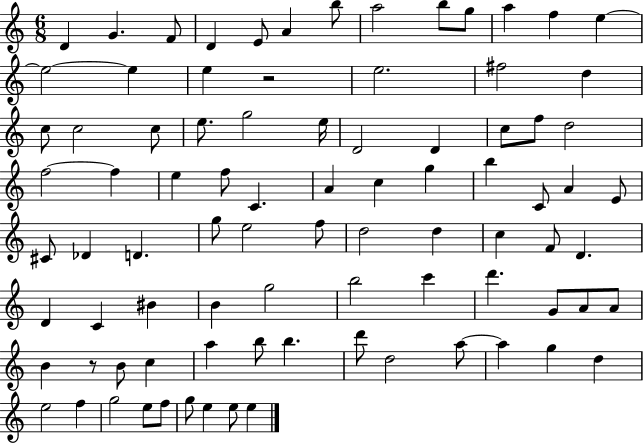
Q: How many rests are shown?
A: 2